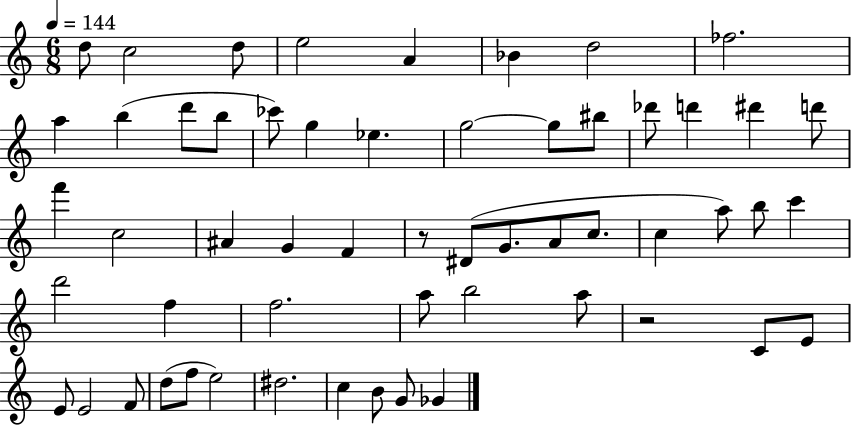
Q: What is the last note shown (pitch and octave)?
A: Gb4